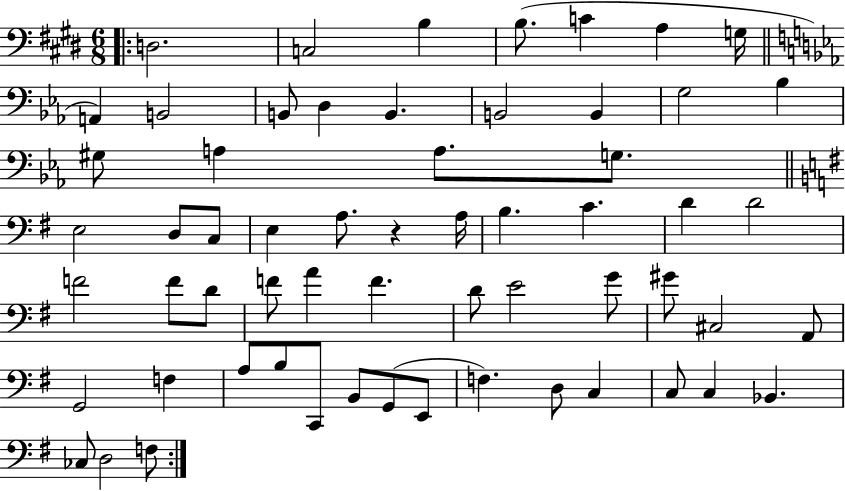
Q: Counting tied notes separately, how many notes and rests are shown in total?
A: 60